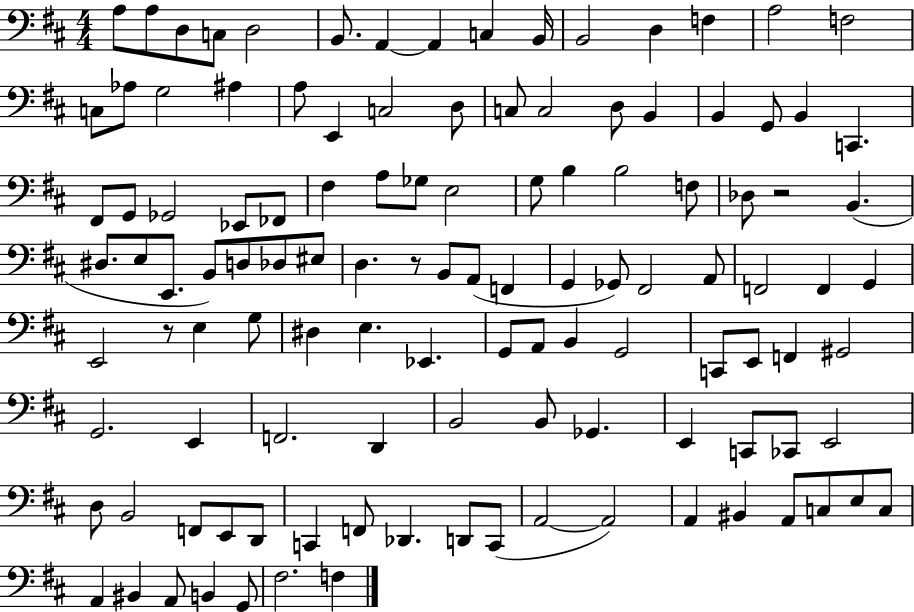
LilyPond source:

{
  \clef bass
  \numericTimeSignature
  \time 4/4
  \key d \major
  a8 a8 d8 c8 d2 | b,8. a,4~ a,4 c4 b,16 | b,2 d4 f4 | a2 f2 | \break c8 aes8 g2 ais4 | a8 e,4 c2 d8 | c8 c2 d8 b,4 | b,4 g,8 b,4 c,4. | \break fis,8 g,8 ges,2 ees,8 fes,8 | fis4 a8 ges8 e2 | g8 b4 b2 f8 | des8 r2 b,4.( | \break dis8. e8 e,8. b,8) d8 des8 eis8 | d4. r8 b,8 a,8( f,4 | g,4 ges,8) fis,2 a,8 | f,2 f,4 g,4 | \break e,2 r8 e4 g8 | dis4 e4. ees,4. | g,8 a,8 b,4 g,2 | c,8 e,8 f,4 gis,2 | \break g,2. e,4 | f,2. d,4 | b,2 b,8 ges,4. | e,4 c,8 ces,8 e,2 | \break d8 b,2 f,8 e,8 d,8 | c,4 f,8 des,4. d,8 c,8( | a,2~ a,2) | a,4 bis,4 a,8 c8 e8 c8 | \break a,4 bis,4 a,8 b,4 g,8 | fis2. f4 | \bar "|."
}